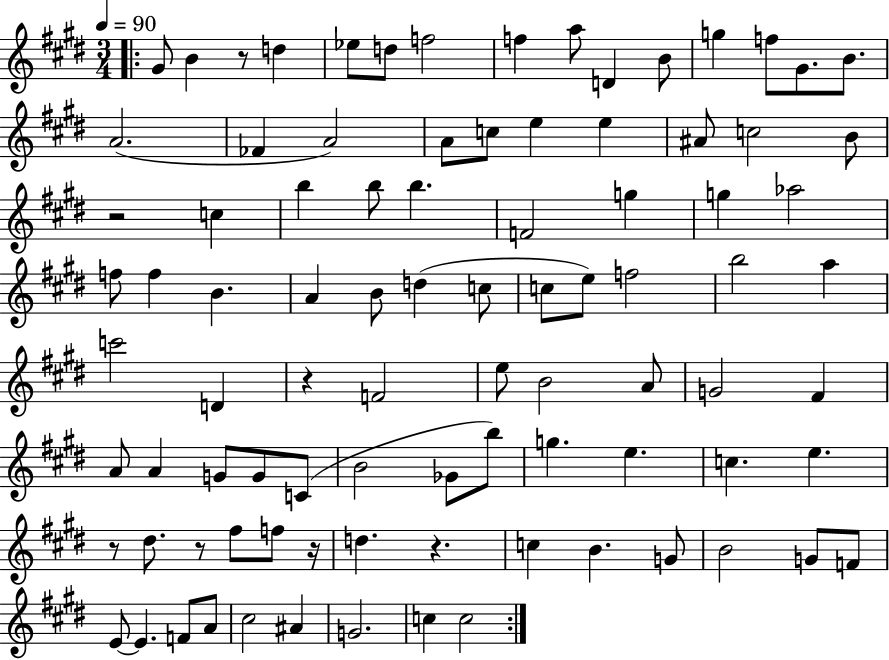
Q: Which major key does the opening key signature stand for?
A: E major